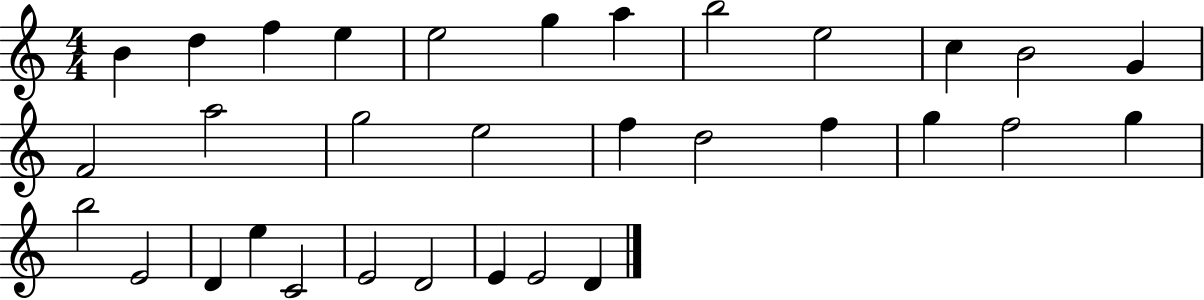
X:1
T:
M:4/4
L:1/8
K:C
B2 d2 f2 e2 | e4 g2 a2 | b4 e4 | c2 B4 G2 |
F4 a4 | g4 e4 | f2 d4 f2 | g2 f4 g2 |
b4 E4 | D2 e2 C4 | E4 D4 | E2 E4 D2 |]